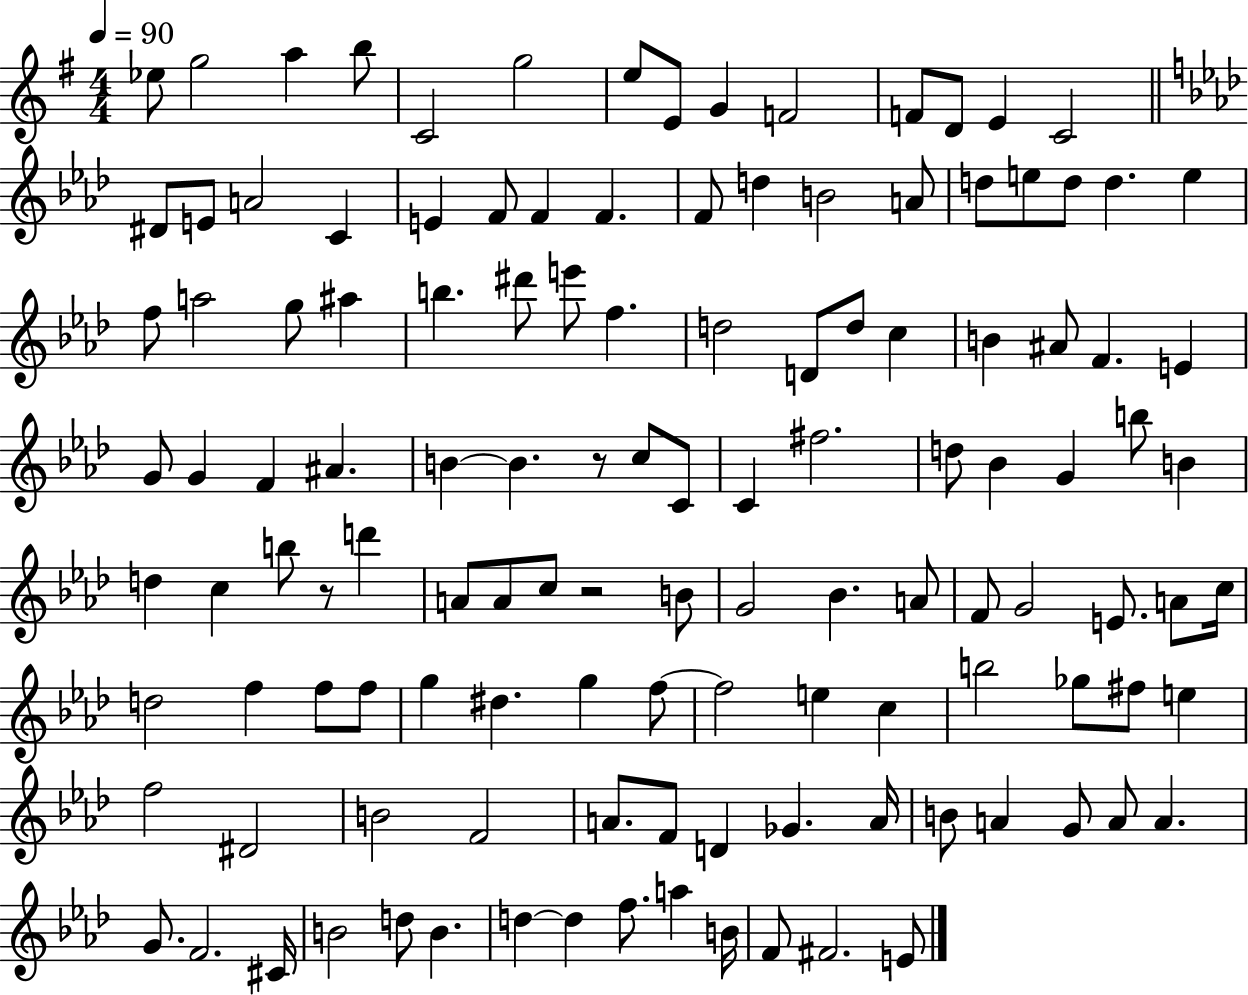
{
  \clef treble
  \numericTimeSignature
  \time 4/4
  \key g \major
  \tempo 4 = 90
  ees''8 g''2 a''4 b''8 | c'2 g''2 | e''8 e'8 g'4 f'2 | f'8 d'8 e'4 c'2 | \break \bar "||" \break \key aes \major dis'8 e'8 a'2 c'4 | e'4 f'8 f'4 f'4. | f'8 d''4 b'2 a'8 | d''8 e''8 d''8 d''4. e''4 | \break f''8 a''2 g''8 ais''4 | b''4. dis'''8 e'''8 f''4. | d''2 d'8 d''8 c''4 | b'4 ais'8 f'4. e'4 | \break g'8 g'4 f'4 ais'4. | b'4~ b'4. r8 c''8 c'8 | c'4 fis''2. | d''8 bes'4 g'4 b''8 b'4 | \break d''4 c''4 b''8 r8 d'''4 | a'8 a'8 c''8 r2 b'8 | g'2 bes'4. a'8 | f'8 g'2 e'8. a'8 c''16 | \break d''2 f''4 f''8 f''8 | g''4 dis''4. g''4 f''8~ | f''2 e''4 c''4 | b''2 ges''8 fis''8 e''4 | \break f''2 dis'2 | b'2 f'2 | a'8. f'8 d'4 ges'4. a'16 | b'8 a'4 g'8 a'8 a'4. | \break g'8. f'2. cis'16 | b'2 d''8 b'4. | d''4~ d''4 f''8. a''4 b'16 | f'8 fis'2. e'8 | \break \bar "|."
}